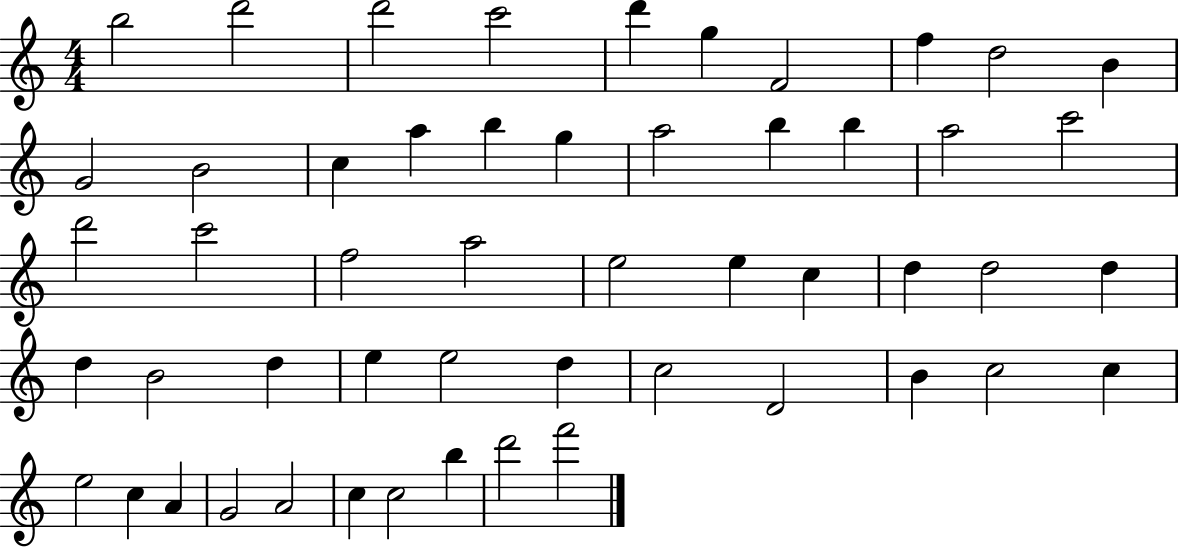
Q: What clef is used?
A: treble